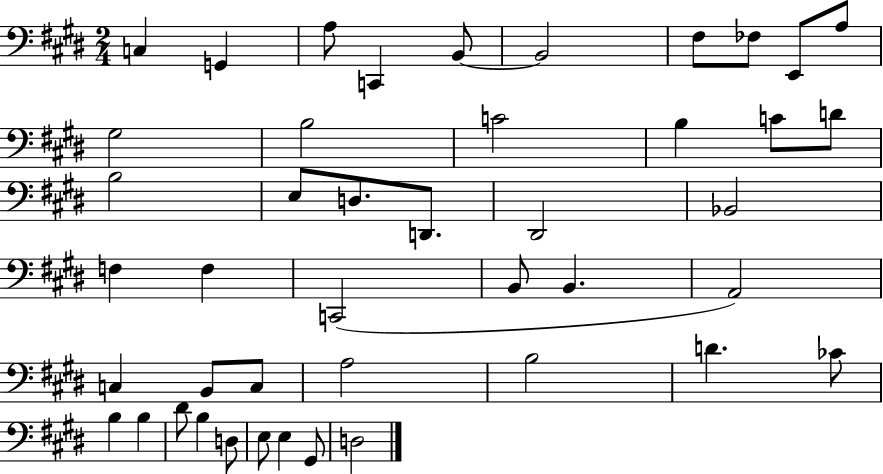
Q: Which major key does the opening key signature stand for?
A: E major